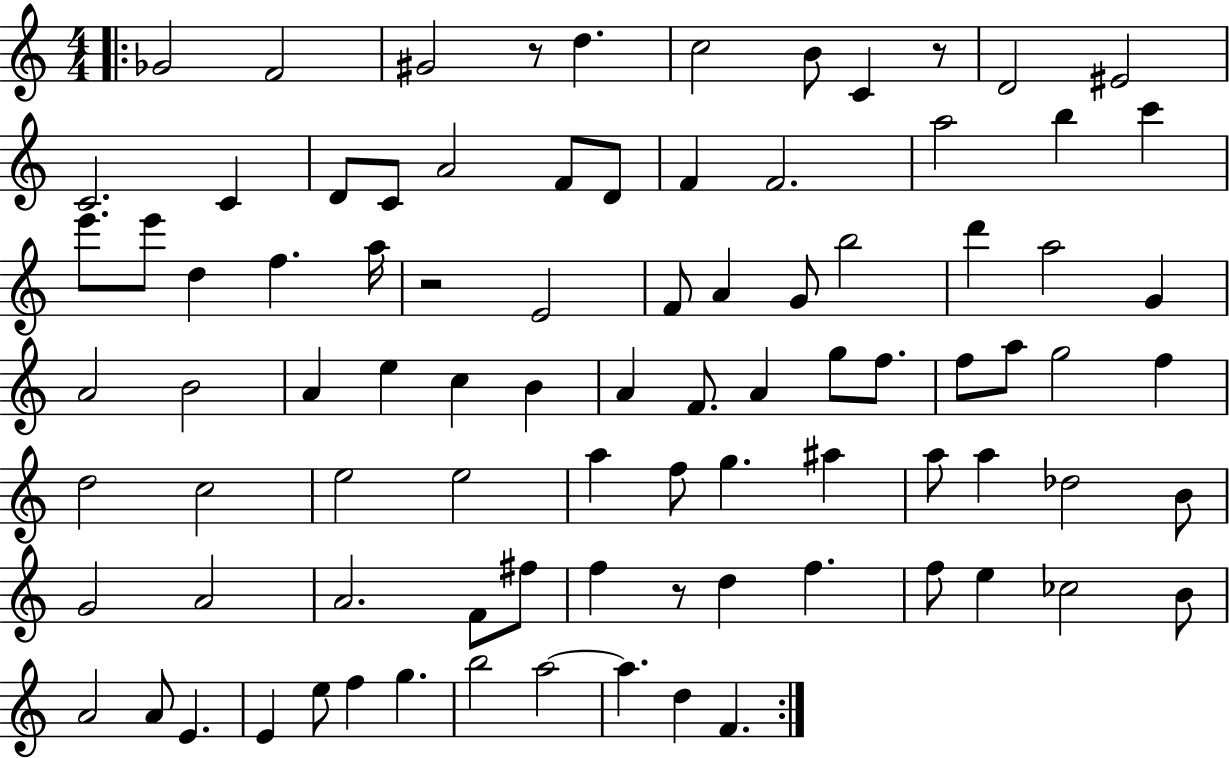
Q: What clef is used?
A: treble